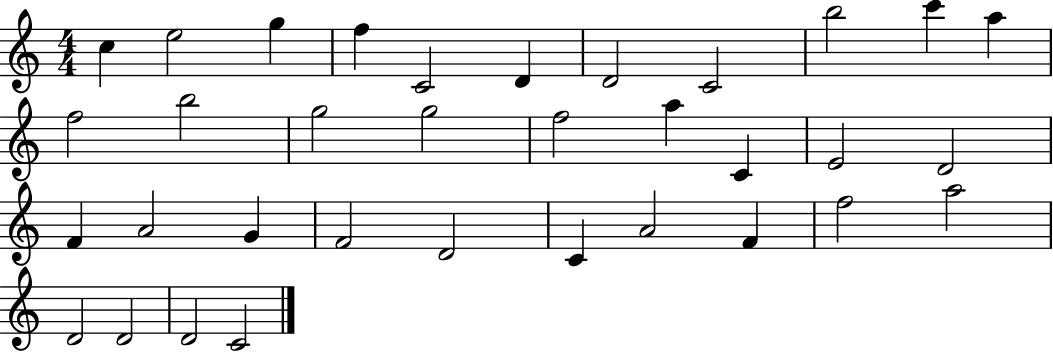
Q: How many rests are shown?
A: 0